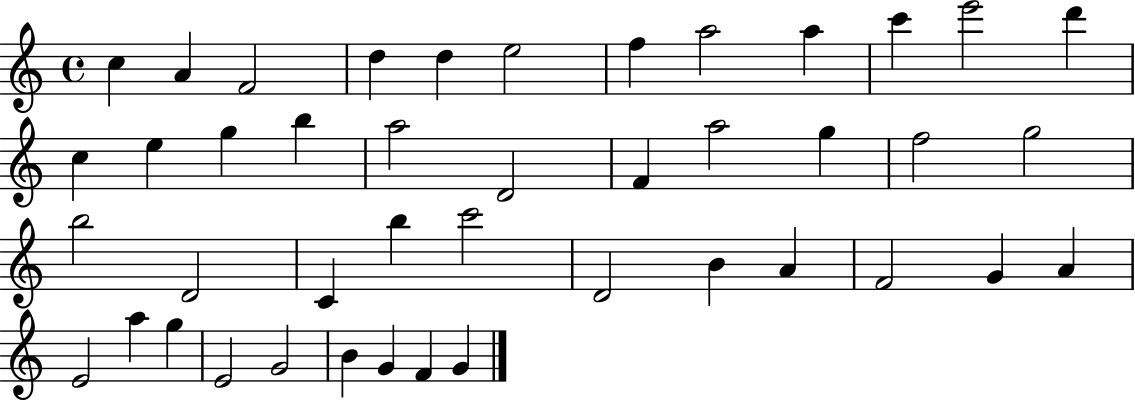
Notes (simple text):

C5/q A4/q F4/h D5/q D5/q E5/h F5/q A5/h A5/q C6/q E6/h D6/q C5/q E5/q G5/q B5/q A5/h D4/h F4/q A5/h G5/q F5/h G5/h B5/h D4/h C4/q B5/q C6/h D4/h B4/q A4/q F4/h G4/q A4/q E4/h A5/q G5/q E4/h G4/h B4/q G4/q F4/q G4/q